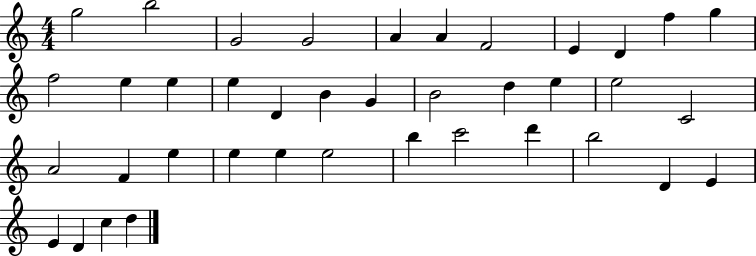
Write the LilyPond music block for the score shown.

{
  \clef treble
  \numericTimeSignature
  \time 4/4
  \key c \major
  g''2 b''2 | g'2 g'2 | a'4 a'4 f'2 | e'4 d'4 f''4 g''4 | \break f''2 e''4 e''4 | e''4 d'4 b'4 g'4 | b'2 d''4 e''4 | e''2 c'2 | \break a'2 f'4 e''4 | e''4 e''4 e''2 | b''4 c'''2 d'''4 | b''2 d'4 e'4 | \break e'4 d'4 c''4 d''4 | \bar "|."
}